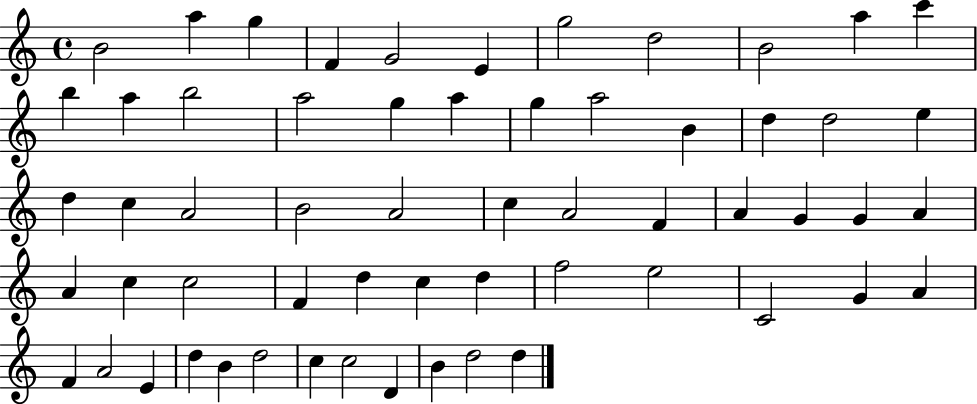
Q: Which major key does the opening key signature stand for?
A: C major